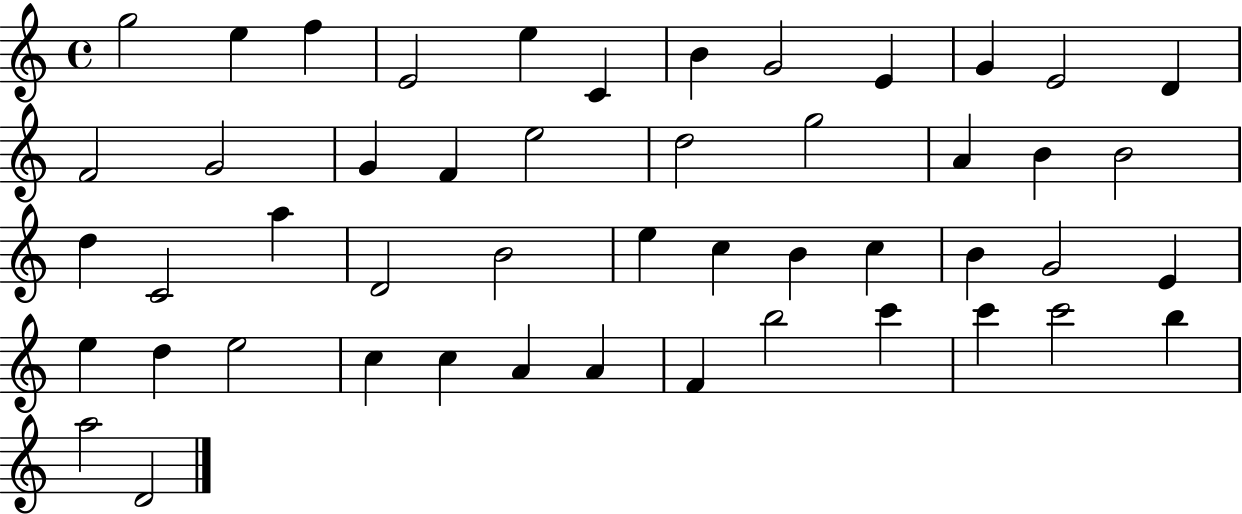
X:1
T:
M:C
L:1/8
K:C
g4 e2 f2 | E4 e2 C2 | B2 G4 E2 | G2 E4 D2 |
F4 G4 | G2 F2 e4 | d4 g4 | A2 B2 B4 |
d2 C4 a2 | D4 B4 | e2 c2 B2 c2 | B2 G4 E2 |
e2 d2 e4 | c2 c2 A2 A2 | F2 b4 c'2 | c'2 c'4 b2 |
a4 D4 |]